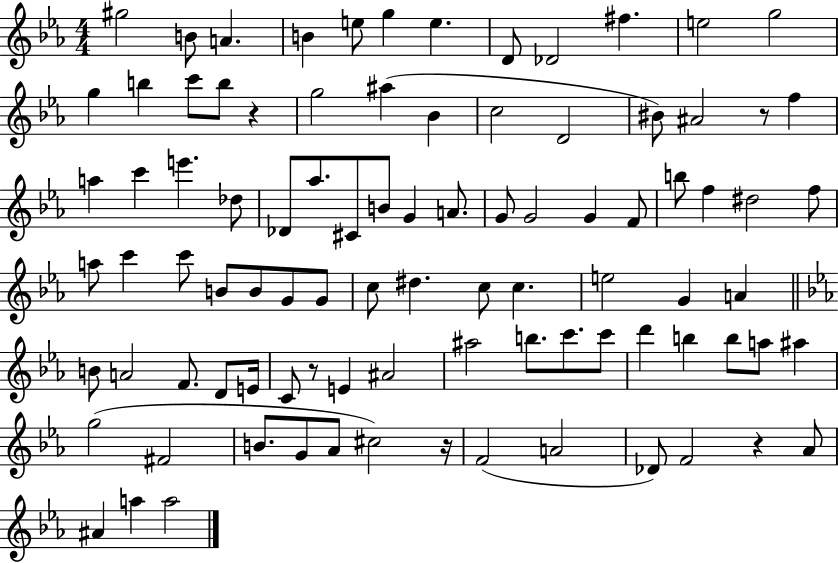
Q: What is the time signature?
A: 4/4